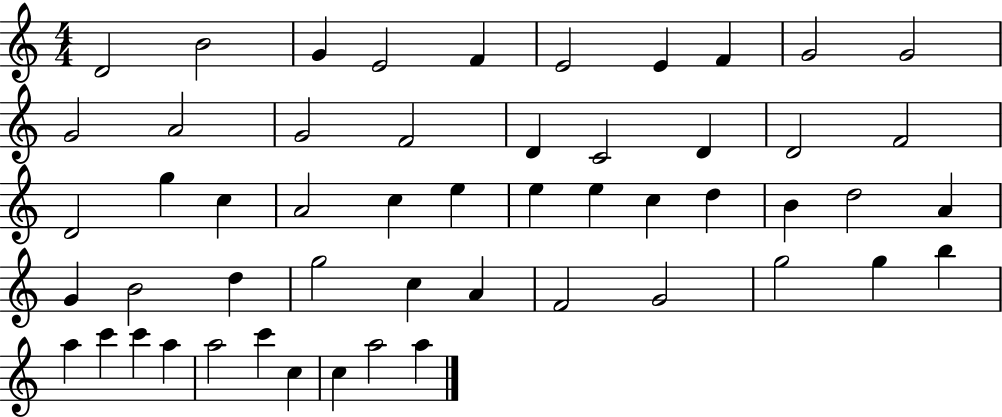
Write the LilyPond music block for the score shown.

{
  \clef treble
  \numericTimeSignature
  \time 4/4
  \key c \major
  d'2 b'2 | g'4 e'2 f'4 | e'2 e'4 f'4 | g'2 g'2 | \break g'2 a'2 | g'2 f'2 | d'4 c'2 d'4 | d'2 f'2 | \break d'2 g''4 c''4 | a'2 c''4 e''4 | e''4 e''4 c''4 d''4 | b'4 d''2 a'4 | \break g'4 b'2 d''4 | g''2 c''4 a'4 | f'2 g'2 | g''2 g''4 b''4 | \break a''4 c'''4 c'''4 a''4 | a''2 c'''4 c''4 | c''4 a''2 a''4 | \bar "|."
}